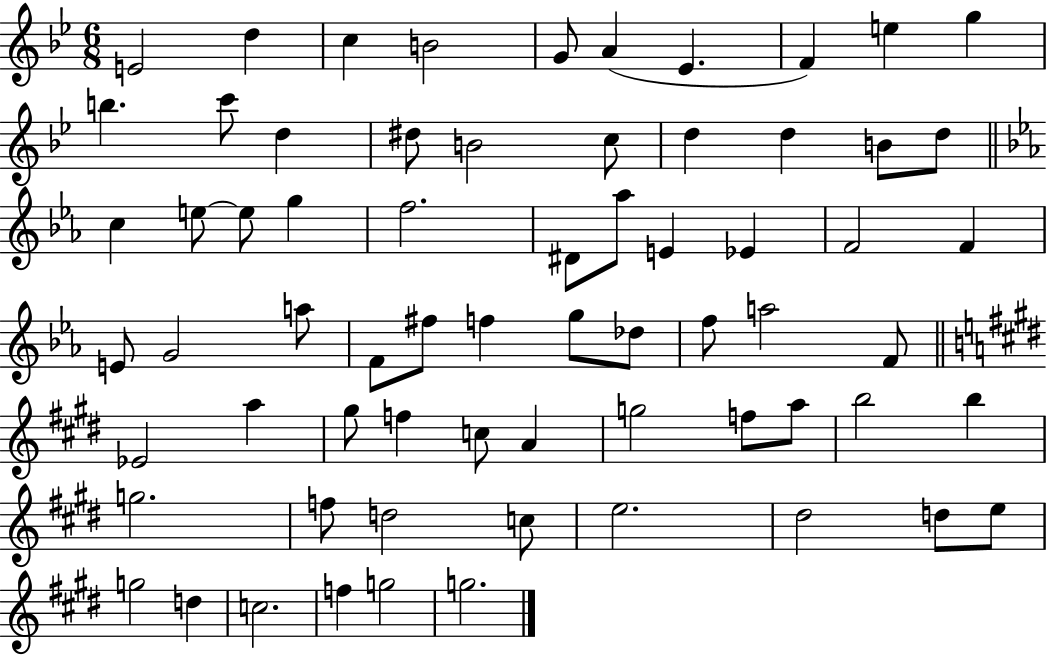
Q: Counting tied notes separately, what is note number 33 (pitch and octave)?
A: G4